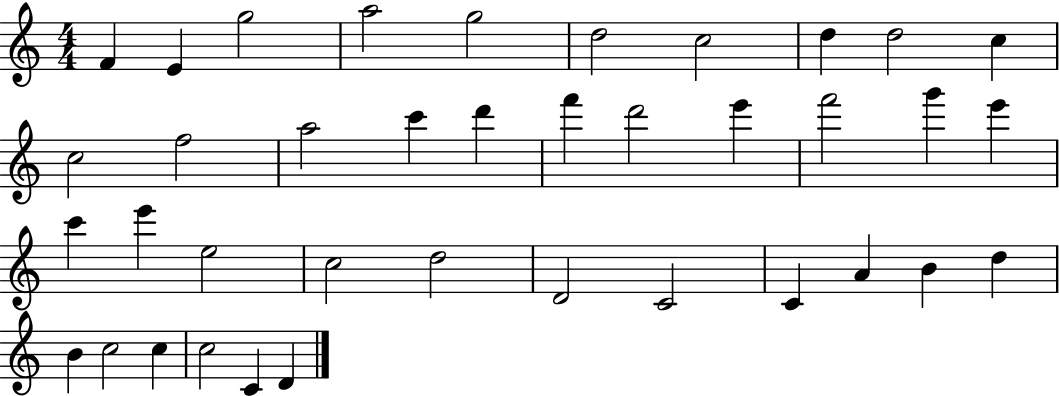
{
  \clef treble
  \numericTimeSignature
  \time 4/4
  \key c \major
  f'4 e'4 g''2 | a''2 g''2 | d''2 c''2 | d''4 d''2 c''4 | \break c''2 f''2 | a''2 c'''4 d'''4 | f'''4 d'''2 e'''4 | f'''2 g'''4 e'''4 | \break c'''4 e'''4 e''2 | c''2 d''2 | d'2 c'2 | c'4 a'4 b'4 d''4 | \break b'4 c''2 c''4 | c''2 c'4 d'4 | \bar "|."
}